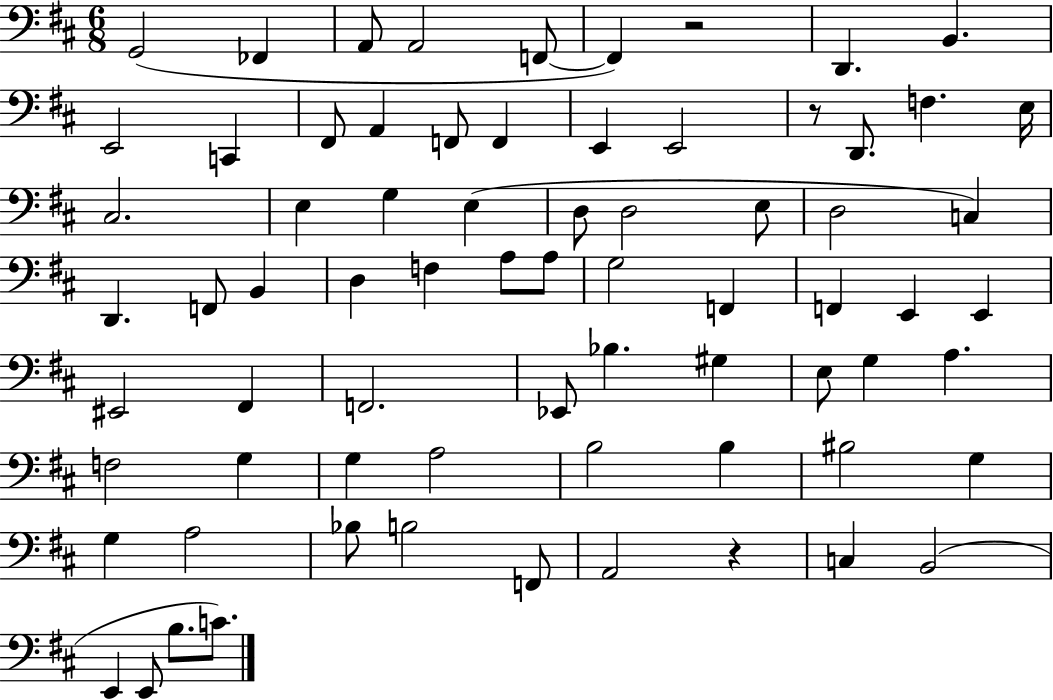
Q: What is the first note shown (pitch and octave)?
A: G2